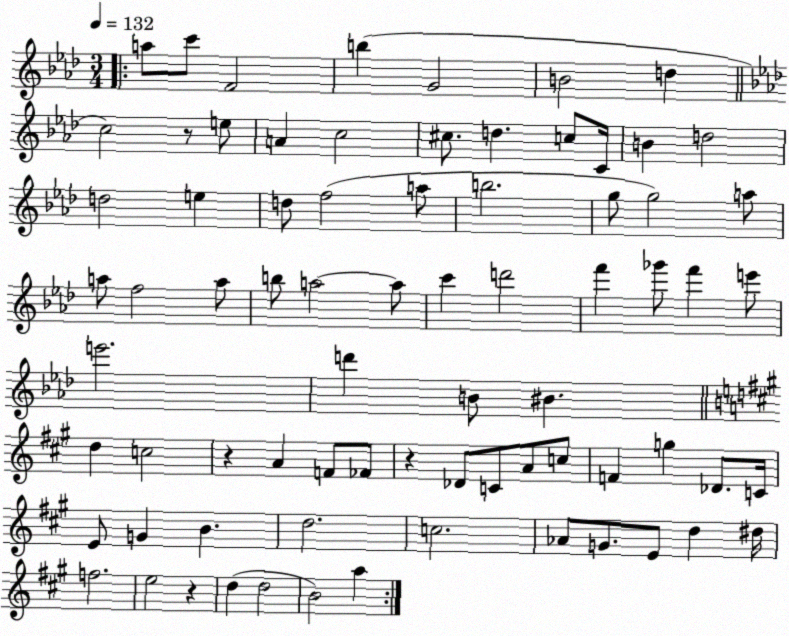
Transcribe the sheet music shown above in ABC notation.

X:1
T:
M:3/4
L:1/8
Q:1/4=132
K:Ab
|: =a c' F4 | (=b2 G4 | =B4 =d2 ||
K:Ab
c4) z =e | =A2 c4 | ^c3/2 =d3 =c =C/2 | =B2 =d4 |
=d4 =e2 | =d (f4 =a | =b6 | g g4) =a |
=a f4 =a | =b =a4- =a | c'2 =d'4 | f'2 _g' f'2 =e' |
=e'6 | =d'2 =B ^B3 ||
K:A
d2 =c4 | z2 A2 =F _F | z2 _D =C A =c | =F2 =g2 _D3/2 =C/2 |
E =G2 B3 | d6 | =c6 | _A =G3/2 E d2 ^d/2 |
=f6 | e4 z2 | (d2 d4 | B4) a2 :|